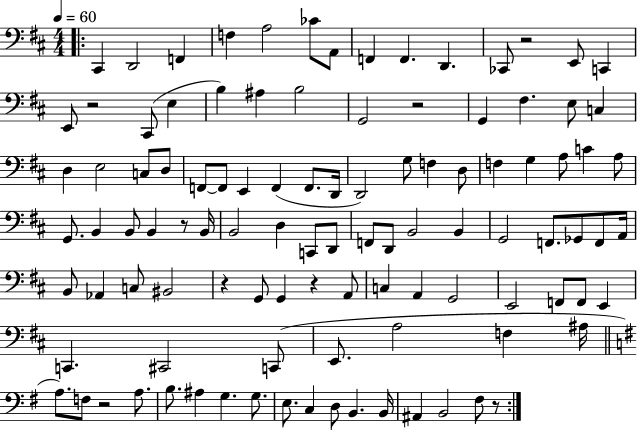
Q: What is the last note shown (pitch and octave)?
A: F#3